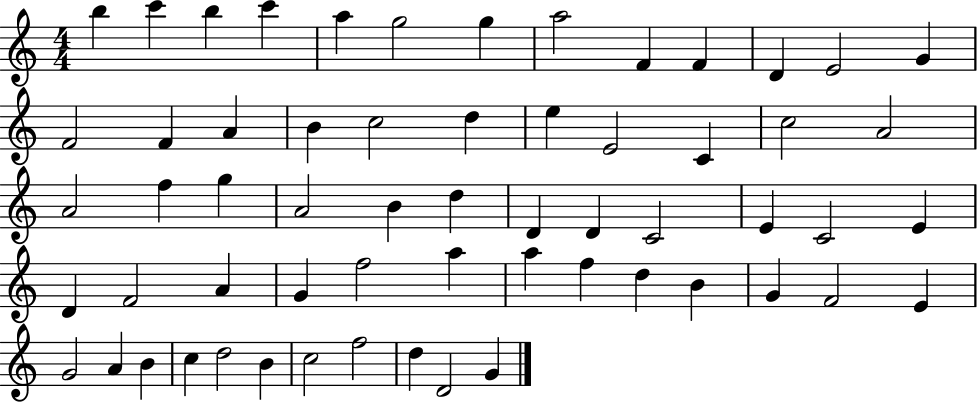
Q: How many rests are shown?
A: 0